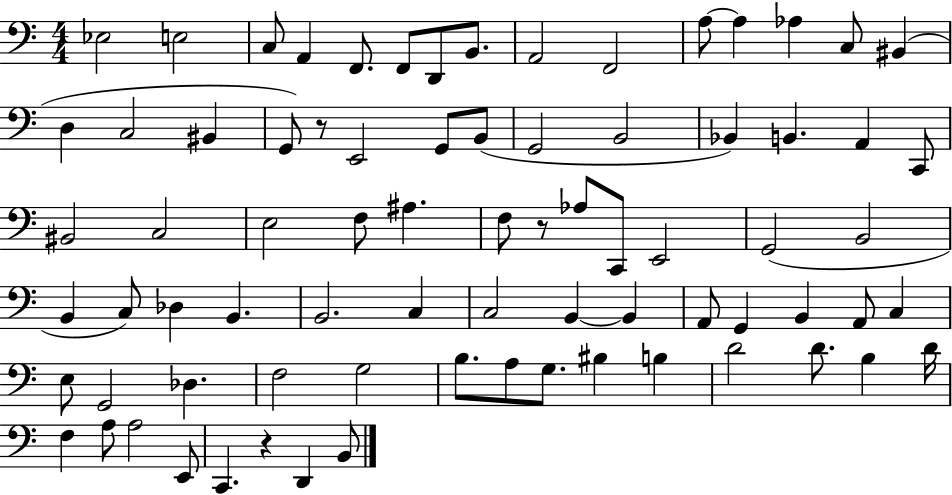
{
  \clef bass
  \numericTimeSignature
  \time 4/4
  \key c \major
  ees2 e2 | c8 a,4 f,8. f,8 d,8 b,8. | a,2 f,2 | a8~ a4 aes4 c8 bis,4( | \break d4 c2 bis,4 | g,8) r8 e,2 g,8 b,8( | g,2 b,2 | bes,4) b,4. a,4 c,8 | \break bis,2 c2 | e2 f8 ais4. | f8 r8 aes8 c,8 e,2 | g,2( b,2 | \break b,4 c8) des4 b,4. | b,2. c4 | c2 b,4~ b,4 | a,8 g,4 b,4 a,8 c4 | \break e8 g,2 des4. | f2 g2 | b8. a8 g8. bis4 b4 | d'2 d'8. b4 d'16 | \break f4 a8 a2 e,8 | c,4. r4 d,4 b,8 | \bar "|."
}